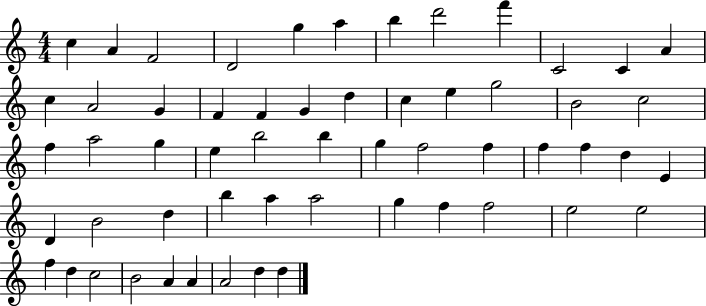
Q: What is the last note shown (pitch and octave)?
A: D5